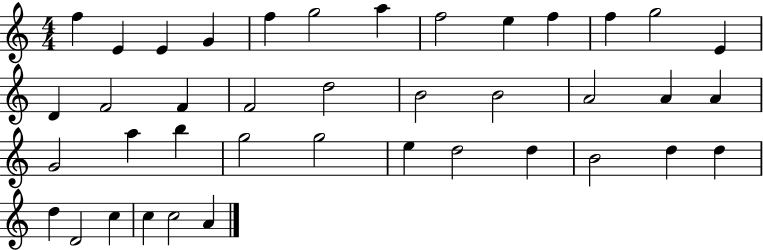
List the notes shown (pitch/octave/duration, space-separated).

F5/q E4/q E4/q G4/q F5/q G5/h A5/q F5/h E5/q F5/q F5/q G5/h E4/q D4/q F4/h F4/q F4/h D5/h B4/h B4/h A4/h A4/q A4/q G4/h A5/q B5/q G5/h G5/h E5/q D5/h D5/q B4/h D5/q D5/q D5/q D4/h C5/q C5/q C5/h A4/q